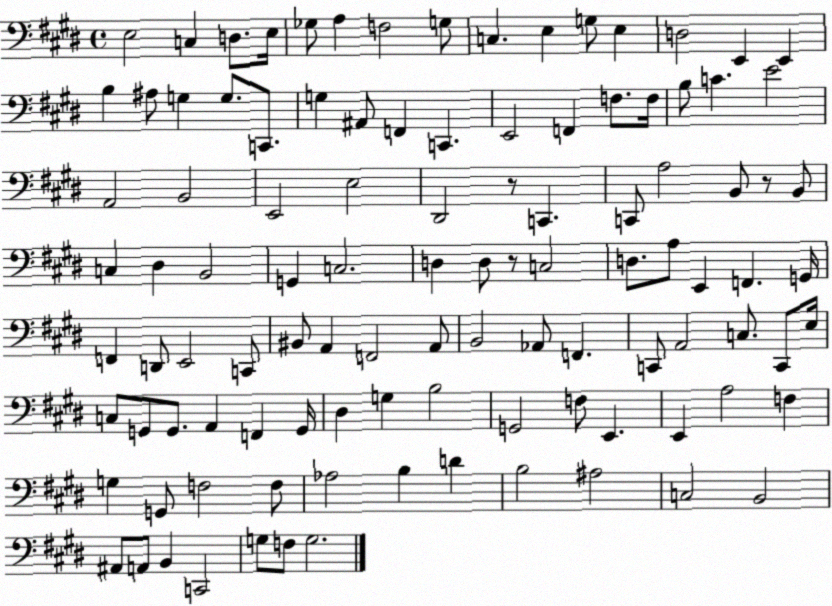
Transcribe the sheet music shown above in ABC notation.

X:1
T:
M:C
L:1/8
K:E clef=bass
E,4 =C,2 =D,3/2 E,/2 | _G, A,2 =F,4 =G, | =C,3 E,2 =G, E,2 | =D,4 E,,2 E,,2 |
B,2 ^A, =G,2 =G,3/2 =C,,3/2 | =G,2 ^A,, =F,,2 =C,,3 | E,,4 =F,,2 =F,3/2 =F,/2 | B, =C3 E4 |
A,,4 B,,4 | E,,4 E,4 | D,,4 z =C,,3 | =C,, A,4 B,, z B,, |
=C,2 D,2 B,,4 | =G,,2 =C,6 | =D,2 =D, z =C,4 | =D,3/2 A, E,,2 =F,,3 =G,,/2 |
=F,,2 =D,, E,,4 =C,, | ^B,, A,,2 =F,,4 A,, | B,,4 _A,, =F,,3 | =C,, A,,4 =C,3/2 =C,, E,/2 |
=C, =G,, =G,,3/2 A,,2 =F,,2 =G,,/2 | D,2 =G,2 B,4 | =G,,4 =F, E,,3 | E,,2 A,4 =F,2 |
=G,2 =G,, =F,4 =F, | _A,4 B,2 =D2 | B,4 ^A,4 | =C,4 B,,4 |
^A,, =A,, B,,2 =C,,4 | =G, =F, =G,6 |]